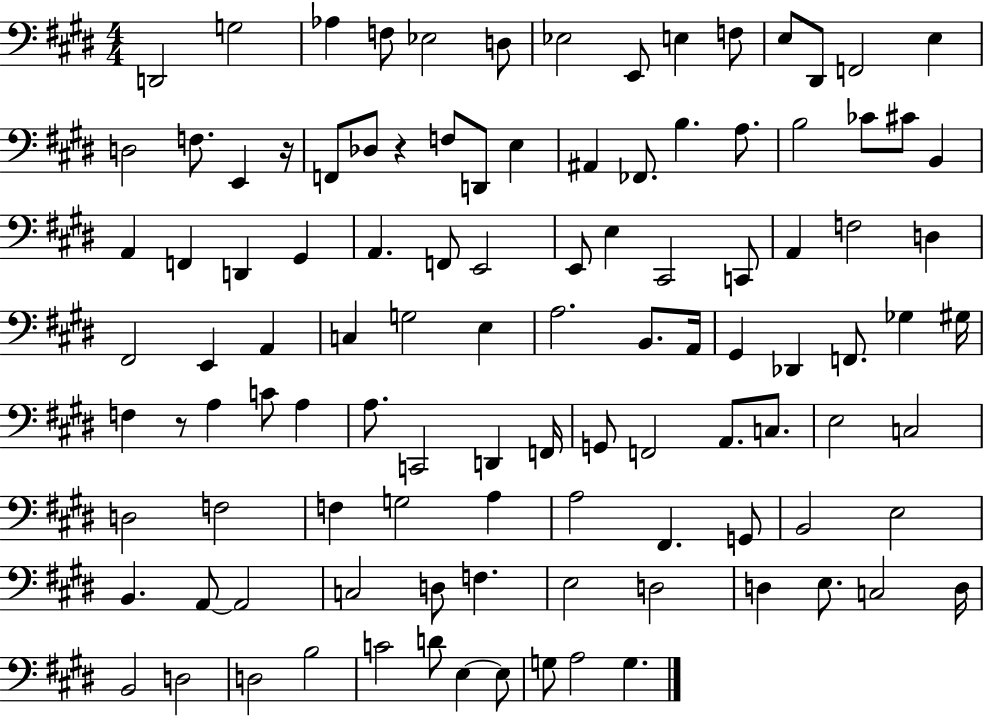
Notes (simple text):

D2/h G3/h Ab3/q F3/e Eb3/h D3/e Eb3/h E2/e E3/q F3/e E3/e D#2/e F2/h E3/q D3/h F3/e. E2/q R/s F2/e Db3/e R/q F3/e D2/e E3/q A#2/q Fb2/e. B3/q. A3/e. B3/h Cb4/e C#4/e B2/q A2/q F2/q D2/q G#2/q A2/q. F2/e E2/h E2/e E3/q C#2/h C2/e A2/q F3/h D3/q F#2/h E2/q A2/q C3/q G3/h E3/q A3/h. B2/e. A2/s G#2/q Db2/q F2/e. Gb3/q G#3/s F3/q R/e A3/q C4/e A3/q A3/e. C2/h D2/q F2/s G2/e F2/h A2/e. C3/e. E3/h C3/h D3/h F3/h F3/q G3/h A3/q A3/h F#2/q. G2/e B2/h E3/h B2/q. A2/e A2/h C3/h D3/e F3/q. E3/h D3/h D3/q E3/e. C3/h D3/s B2/h D3/h D3/h B3/h C4/h D4/e E3/q E3/e G3/e A3/h G3/q.